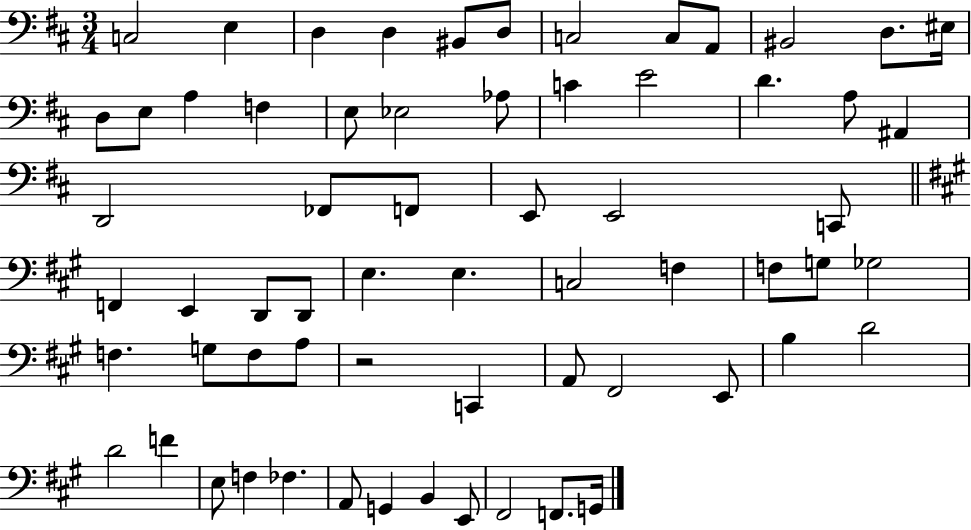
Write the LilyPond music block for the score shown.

{
  \clef bass
  \numericTimeSignature
  \time 3/4
  \key d \major
  c2 e4 | d4 d4 bis,8 d8 | c2 c8 a,8 | bis,2 d8. eis16 | \break d8 e8 a4 f4 | e8 ees2 aes8 | c'4 e'2 | d'4. a8 ais,4 | \break d,2 fes,8 f,8 | e,8 e,2 c,8 | \bar "||" \break \key a \major f,4 e,4 d,8 d,8 | e4. e4. | c2 f4 | f8 g8 ges2 | \break f4. g8 f8 a8 | r2 c,4 | a,8 fis,2 e,8 | b4 d'2 | \break d'2 f'4 | e8 f4 fes4. | a,8 g,4 b,4 e,8 | fis,2 f,8. g,16 | \break \bar "|."
}